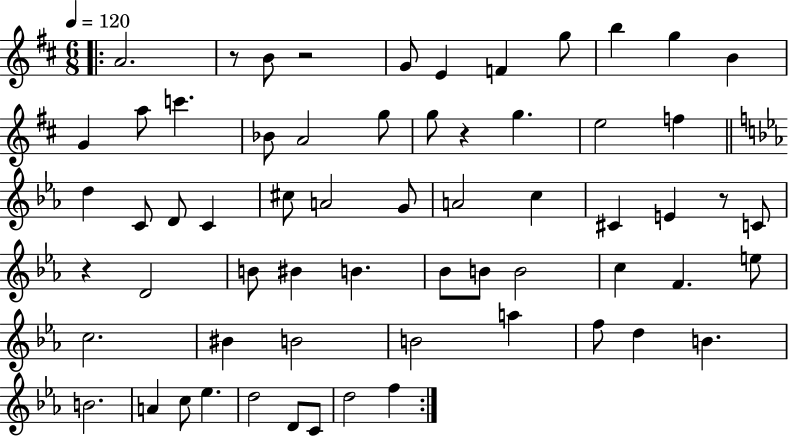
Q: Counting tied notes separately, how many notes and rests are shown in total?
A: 63